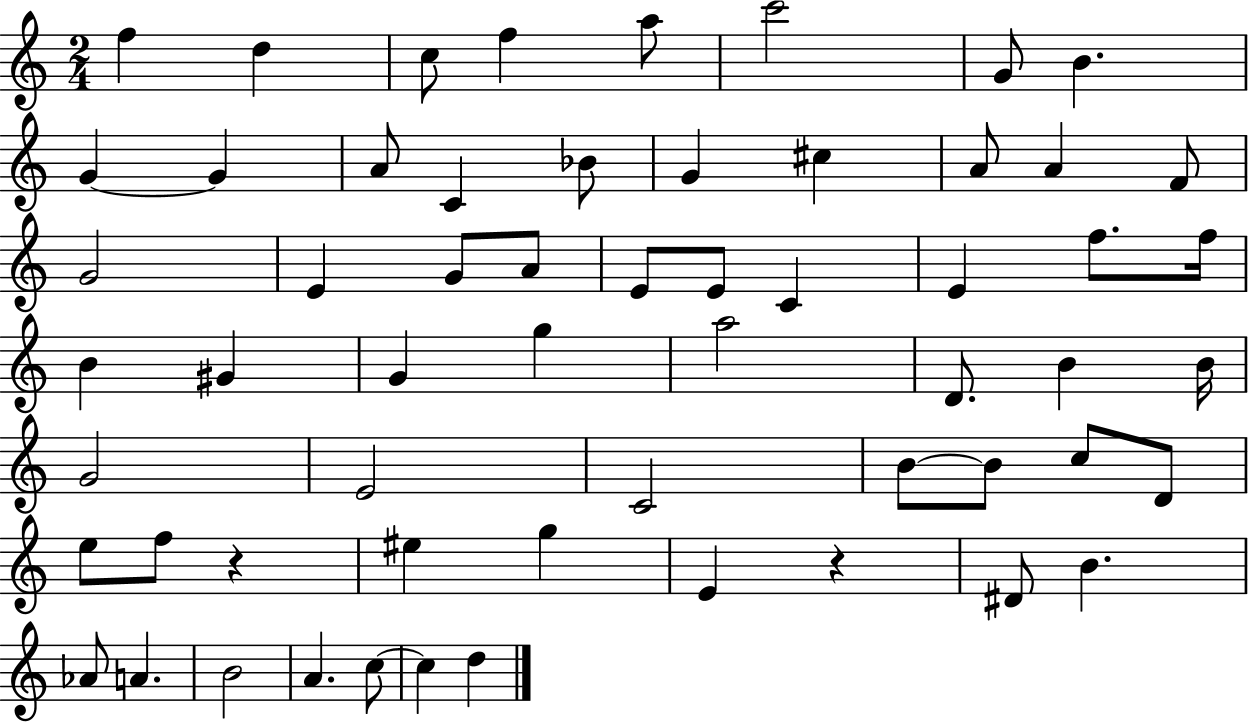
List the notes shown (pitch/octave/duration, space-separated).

F5/q D5/q C5/e F5/q A5/e C6/h G4/e B4/q. G4/q G4/q A4/e C4/q Bb4/e G4/q C#5/q A4/e A4/q F4/e G4/h E4/q G4/e A4/e E4/e E4/e C4/q E4/q F5/e. F5/s B4/q G#4/q G4/q G5/q A5/h D4/e. B4/q B4/s G4/h E4/h C4/h B4/e B4/e C5/e D4/e E5/e F5/e R/q E#5/q G5/q E4/q R/q D#4/e B4/q. Ab4/e A4/q. B4/h A4/q. C5/e C5/q D5/q